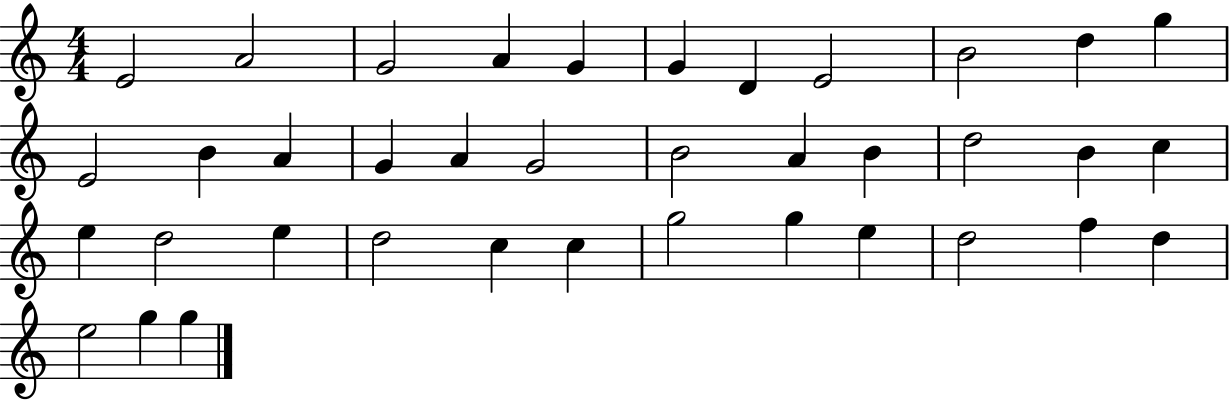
{
  \clef treble
  \numericTimeSignature
  \time 4/4
  \key c \major
  e'2 a'2 | g'2 a'4 g'4 | g'4 d'4 e'2 | b'2 d''4 g''4 | \break e'2 b'4 a'4 | g'4 a'4 g'2 | b'2 a'4 b'4 | d''2 b'4 c''4 | \break e''4 d''2 e''4 | d''2 c''4 c''4 | g''2 g''4 e''4 | d''2 f''4 d''4 | \break e''2 g''4 g''4 | \bar "|."
}